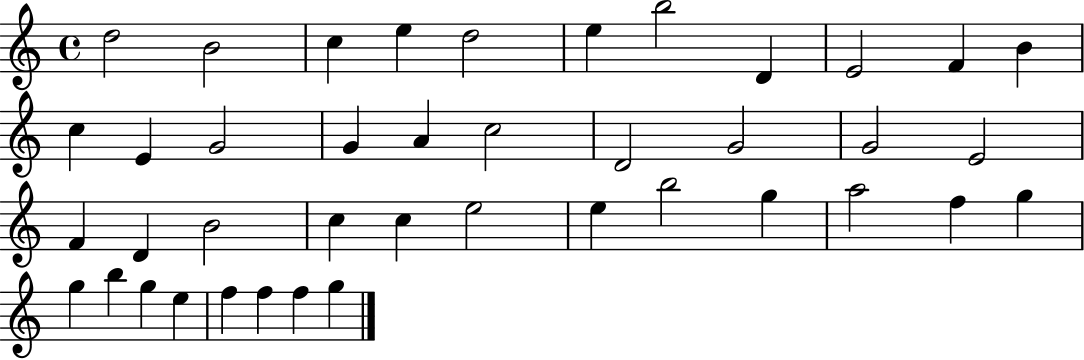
D5/h B4/h C5/q E5/q D5/h E5/q B5/h D4/q E4/h F4/q B4/q C5/q E4/q G4/h G4/q A4/q C5/h D4/h G4/h G4/h E4/h F4/q D4/q B4/h C5/q C5/q E5/h E5/q B5/h G5/q A5/h F5/q G5/q G5/q B5/q G5/q E5/q F5/q F5/q F5/q G5/q